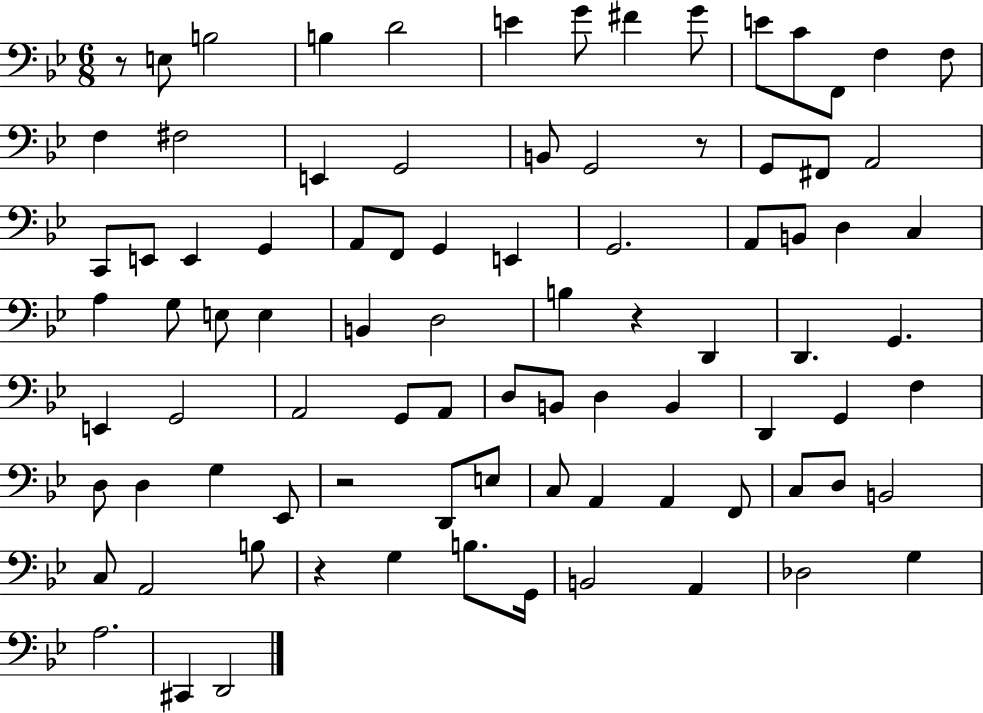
{
  \clef bass
  \numericTimeSignature
  \time 6/8
  \key bes \major
  r8 e8 b2 | b4 d'2 | e'4 g'8 fis'4 g'8 | e'8 c'8 f,8 f4 f8 | \break f4 fis2 | e,4 g,2 | b,8 g,2 r8 | g,8 fis,8 a,2 | \break c,8 e,8 e,4 g,4 | a,8 f,8 g,4 e,4 | g,2. | a,8 b,8 d4 c4 | \break a4 g8 e8 e4 | b,4 d2 | b4 r4 d,4 | d,4. g,4. | \break e,4 g,2 | a,2 g,8 a,8 | d8 b,8 d4 b,4 | d,4 g,4 f4 | \break d8 d4 g4 ees,8 | r2 d,8 e8 | c8 a,4 a,4 f,8 | c8 d8 b,2 | \break c8 a,2 b8 | r4 g4 b8. g,16 | b,2 a,4 | des2 g4 | \break a2. | cis,4 d,2 | \bar "|."
}